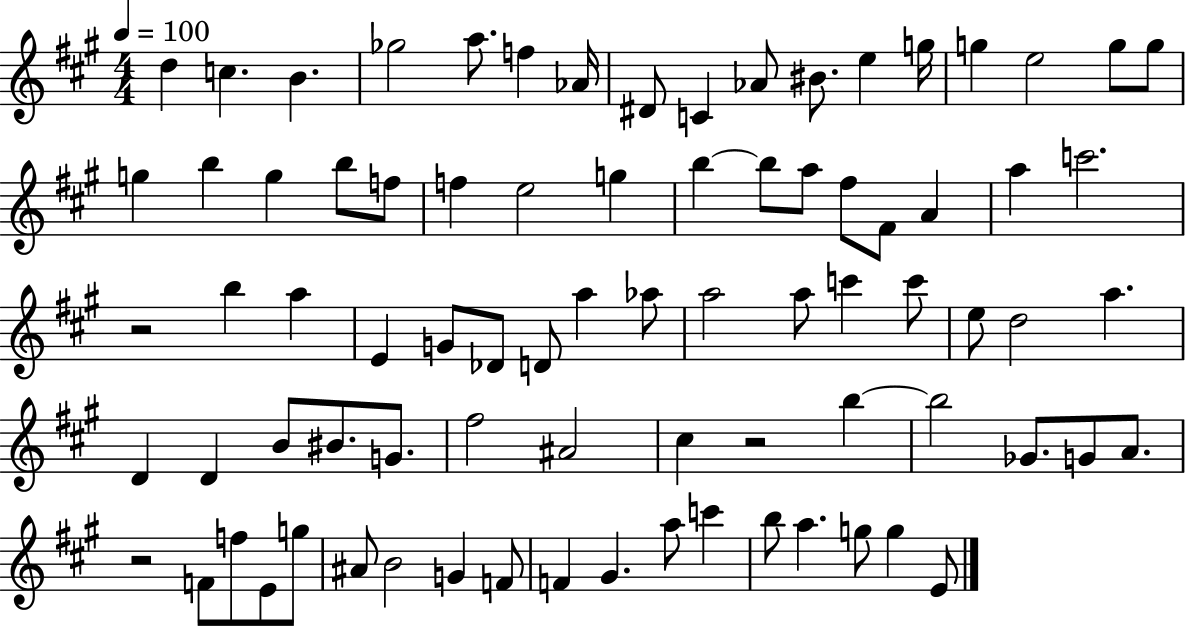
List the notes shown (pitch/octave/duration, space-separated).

D5/q C5/q. B4/q. Gb5/h A5/e. F5/q Ab4/s D#4/e C4/q Ab4/e B#4/e. E5/q G5/s G5/q E5/h G5/e G5/e G5/q B5/q G5/q B5/e F5/e F5/q E5/h G5/q B5/q B5/e A5/e F#5/e F#4/e A4/q A5/q C6/h. R/h B5/q A5/q E4/q G4/e Db4/e D4/e A5/q Ab5/e A5/h A5/e C6/q C6/e E5/e D5/h A5/q. D4/q D4/q B4/e B#4/e. G4/e. F#5/h A#4/h C#5/q R/h B5/q B5/h Gb4/e. G4/e A4/e. R/h F4/e F5/e E4/e G5/e A#4/e B4/h G4/q F4/e F4/q G#4/q. A5/e C6/q B5/e A5/q. G5/e G5/q E4/e